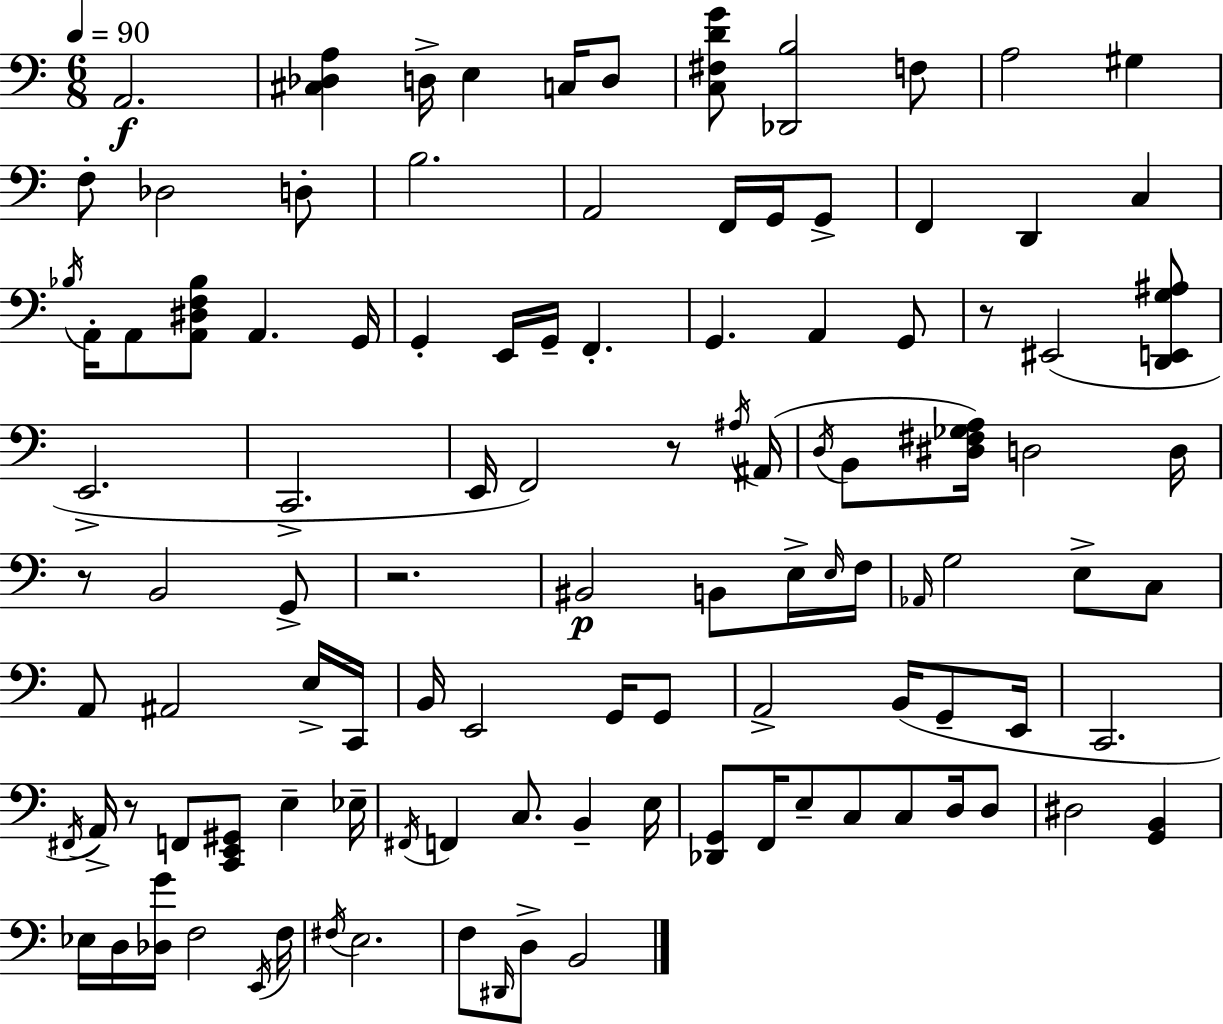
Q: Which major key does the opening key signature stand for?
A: C major